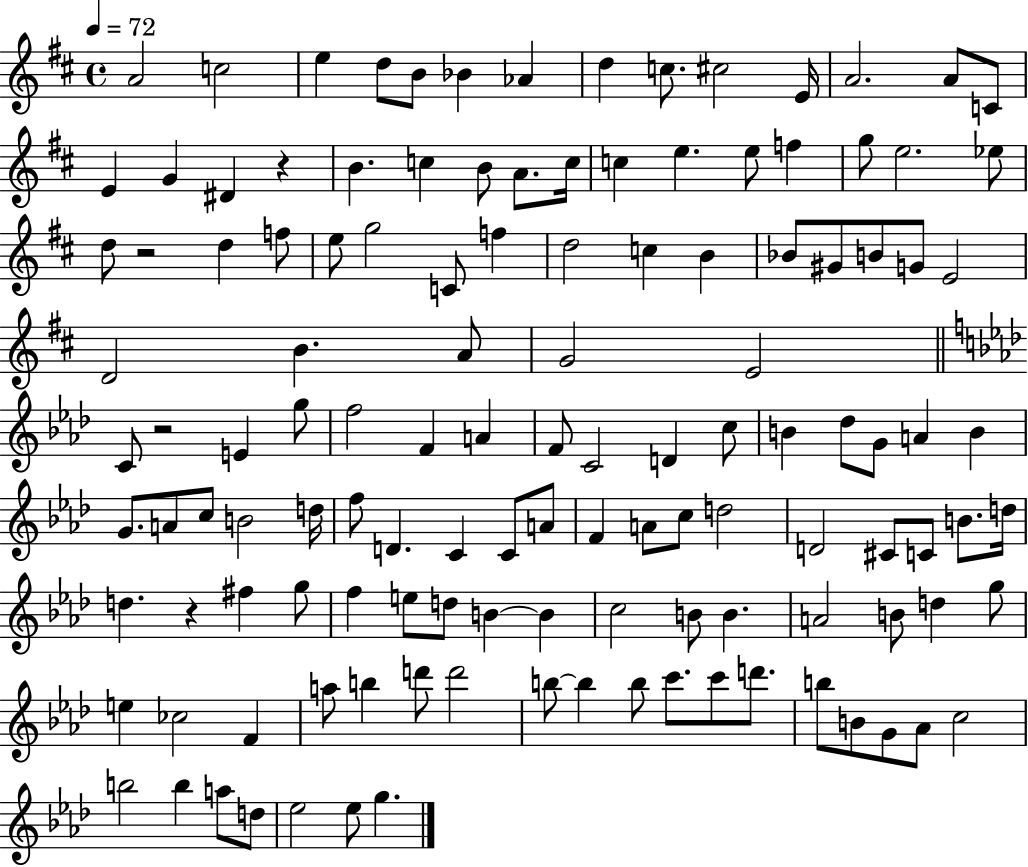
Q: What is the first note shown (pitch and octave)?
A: A4